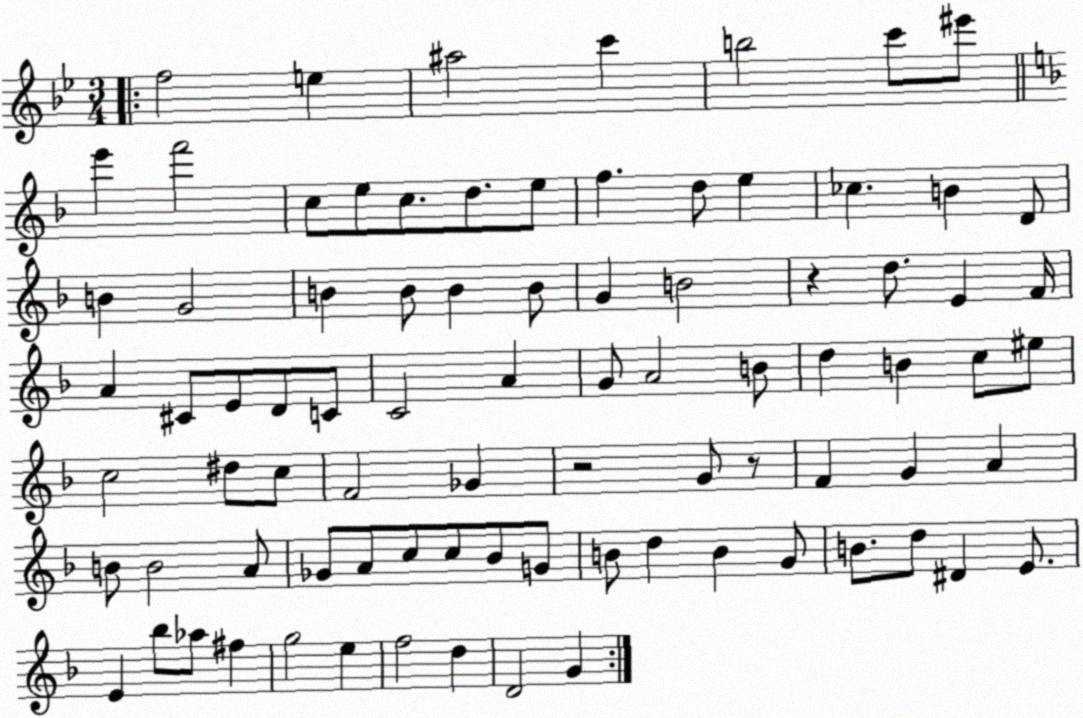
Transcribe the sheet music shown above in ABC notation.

X:1
T:
M:3/4
L:1/8
K:Bb
|: f4 =e2 | ^a4 c'2 | =b4 c' ^e' ||
K:Dm
e'2 f'4 | c e c3/2 d3/2 e | f3 d e2 | _c3 =B2 D |
=B2 G4 | =B2 =B =B2 =B | G2 =B4 | z2 d3/2 E2 F/2 |
A2 ^C E D =C | C4 A2 | G A4 =B | d2 =B2 c ^e |
c4 ^d c | F4 _G2 | z4 G z | F2 G2 A2 |
=B =B4 A | _G A c c B =G | =B d2 =B2 G | =B3/2 d ^D2 E3/2 |
E2 b _a ^f2 | g4 e2 | f4 d2 | D4 G2 :|